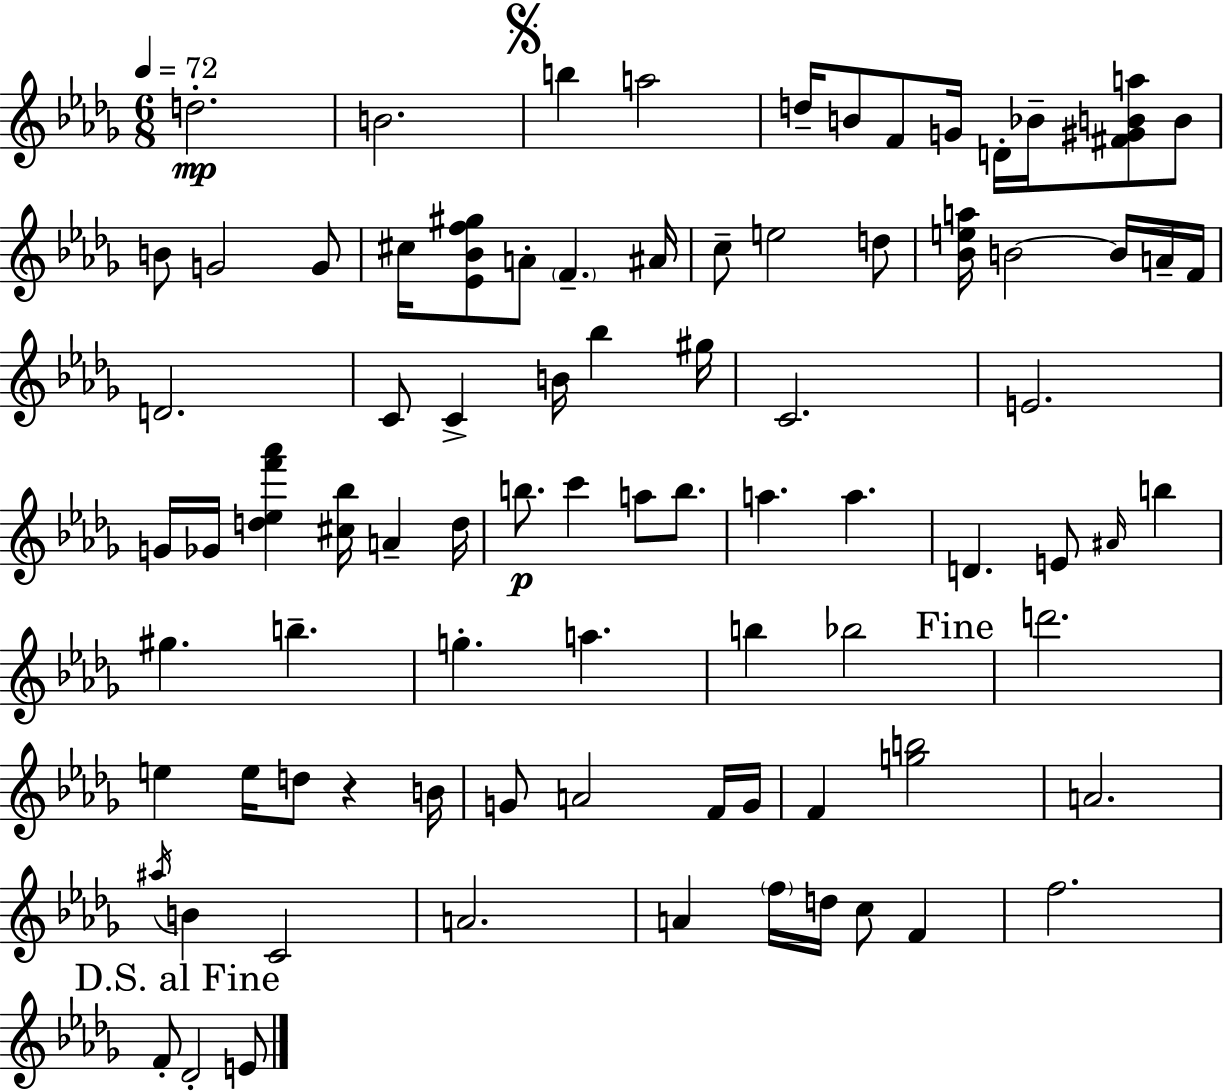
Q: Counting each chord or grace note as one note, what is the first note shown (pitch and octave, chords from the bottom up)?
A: D5